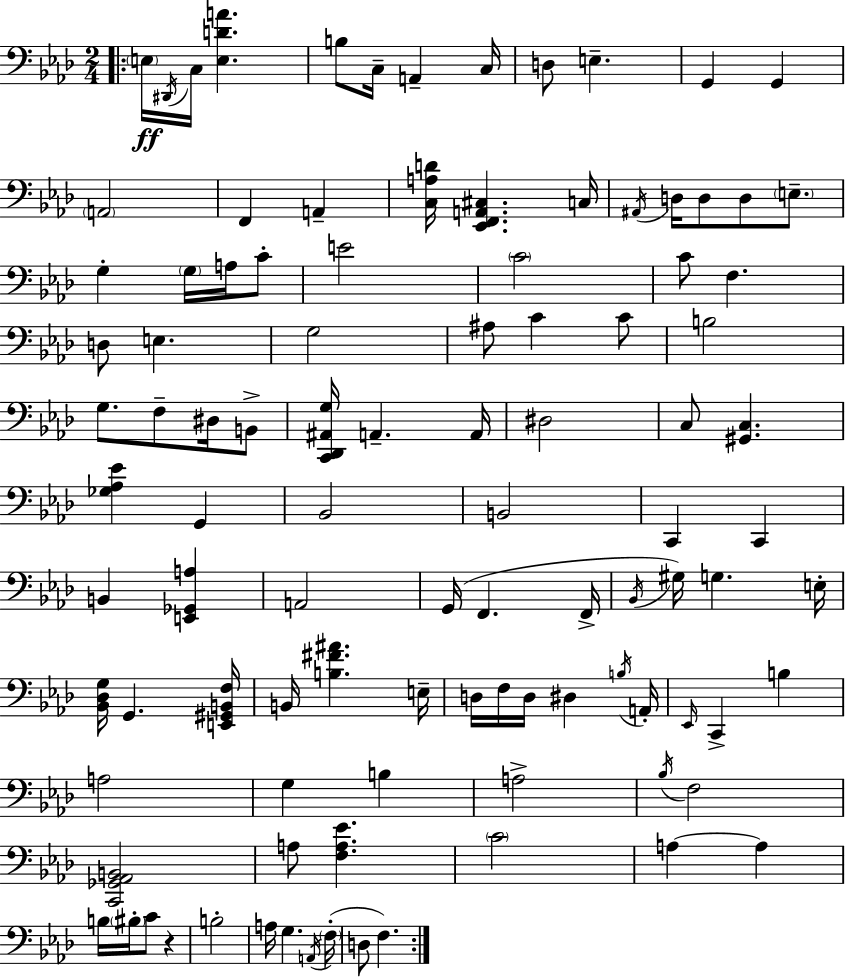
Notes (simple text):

E3/s {D#2/s} C3/s [E3,D4,A4]/q. B3/e C3/s A2/q C3/s D3/e E3/q. G2/q G2/q A2/h F2/q A2/q [C3,A3,D4]/s [Eb2,F2,A2,C#3]/q. C3/s {A#2/s} D3/s D3/e D3/e E3/e. G3/q G3/s A3/s C4/e E4/h C4/h C4/e F3/q. D3/e E3/q. G3/h A#3/e C4/q C4/e B3/h G3/e. F3/e D#3/s B2/e [C2,Db2,A#2,G3]/s A2/q. A2/s D#3/h C3/e [G#2,C3]/q. [Gb3,Ab3,Eb4]/q G2/q Bb2/h B2/h C2/q C2/q B2/q [E2,Gb2,A3]/q A2/h G2/s F2/q. F2/s {Bb2/s} G#3/s G3/q. E3/s [Bb2,Db3,G3]/s G2/q. [E2,G#2,B2,F3]/s B2/s [B3,F#4,A#4]/q. E3/s D3/s F3/s D3/s D#3/q {B3/s} A2/s {Eb2/s} C2/q B3/q A3/h G3/q B3/q A3/h {Bb3/s} F3/h [C2,Gb2,Ab2,B2]/h A3/e [F3,A3,Eb4]/q. C4/h A3/q A3/q B3/s B#3/s C4/e R/q B3/h A3/s G3/q. {A2/s} F3/s D3/e F3/q.